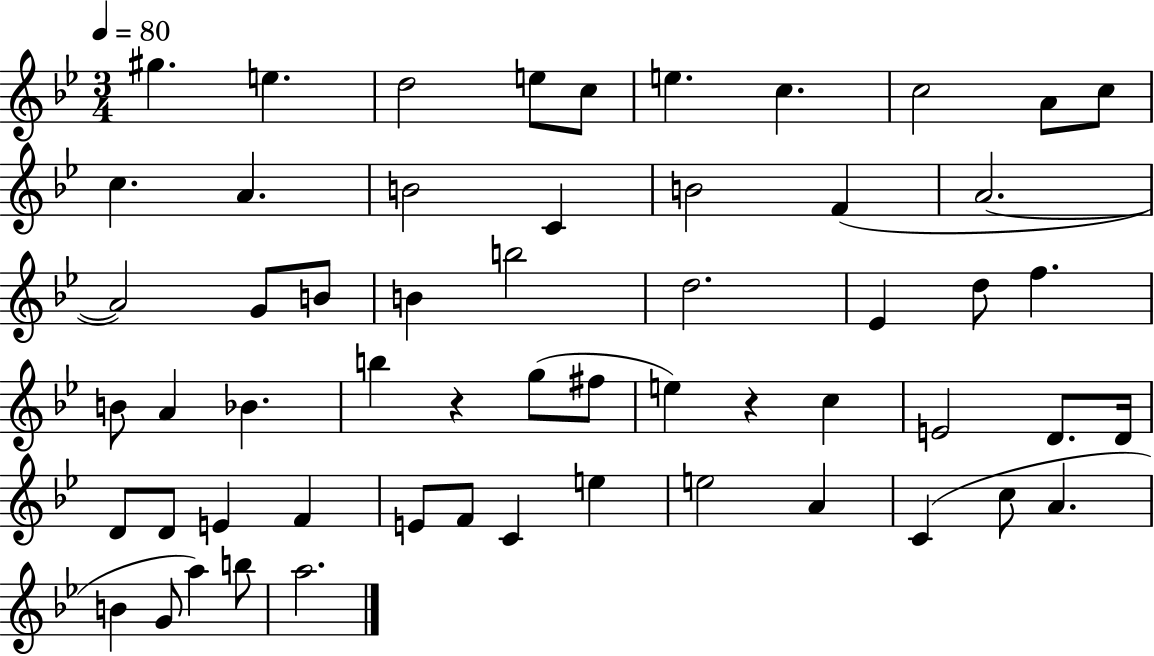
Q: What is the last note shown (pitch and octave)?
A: A5